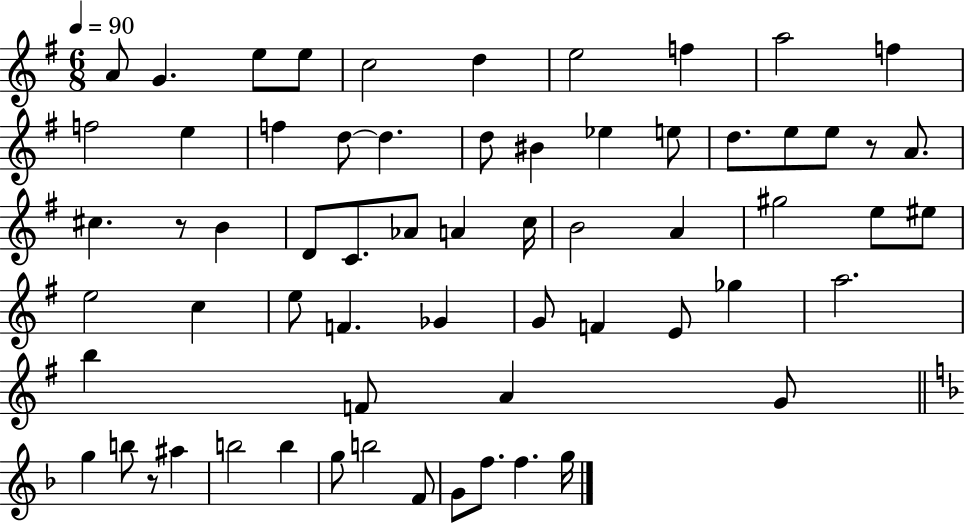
A4/e G4/q. E5/e E5/e C5/h D5/q E5/h F5/q A5/h F5/q F5/h E5/q F5/q D5/e D5/q. D5/e B#4/q Eb5/q E5/e D5/e. E5/e E5/e R/e A4/e. C#5/q. R/e B4/q D4/e C4/e. Ab4/e A4/q C5/s B4/h A4/q G#5/h E5/e E#5/e E5/h C5/q E5/e F4/q. Gb4/q G4/e F4/q E4/e Gb5/q A5/h. B5/q F4/e A4/q G4/e G5/q B5/e R/e A#5/q B5/h B5/q G5/e B5/h F4/e G4/e F5/e. F5/q. G5/s